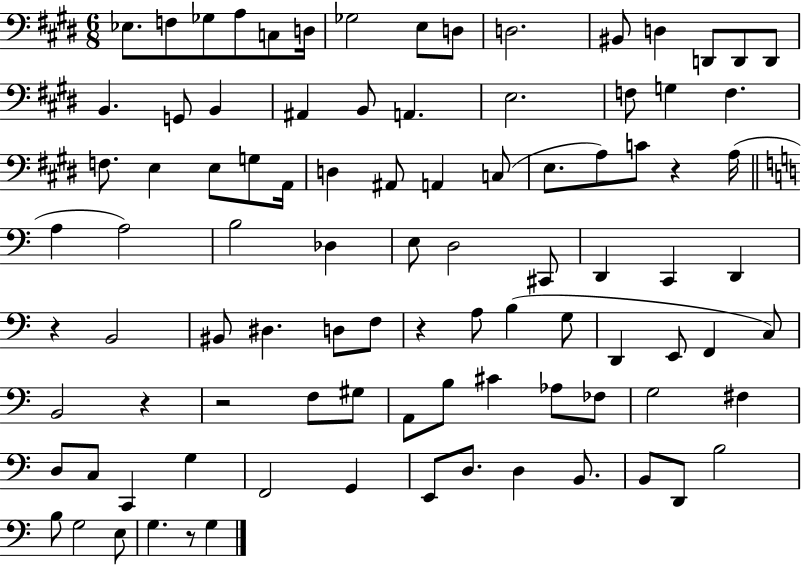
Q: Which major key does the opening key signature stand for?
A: E major